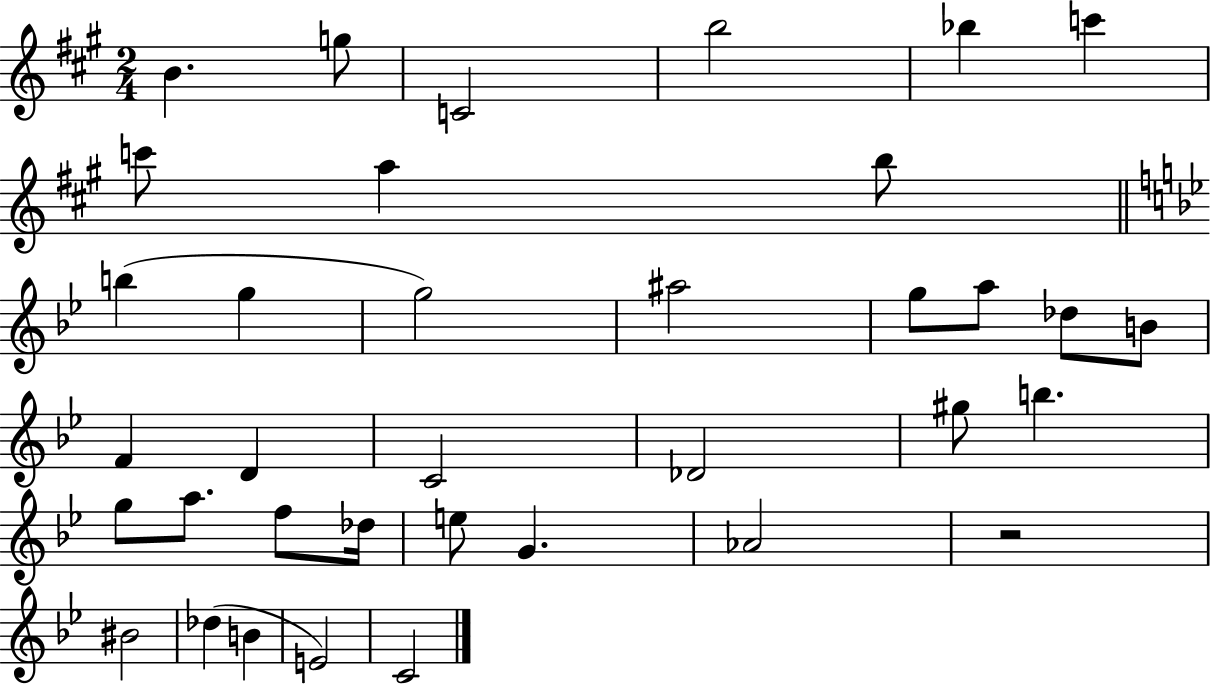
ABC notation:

X:1
T:
M:2/4
L:1/8
K:A
B3 =g | =C4 | b4 | _b2 =c'2 |
=c' a2 b ||
K:Gm
(=b2 g2 | g4) | ^a4 | g a _d =B |
F2 D2 | C4 | _D4 | ^g =b3 |
g a3/2 f _d/2 | =e G3 | _A4 | z4 |
^B4 | (_d2 =B2 | =E4) | C4 |]